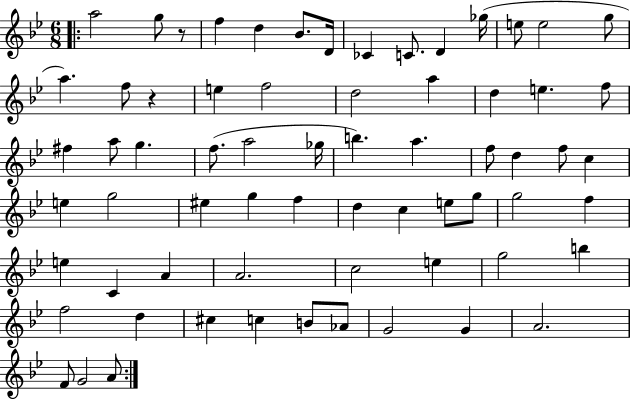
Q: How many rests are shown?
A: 2